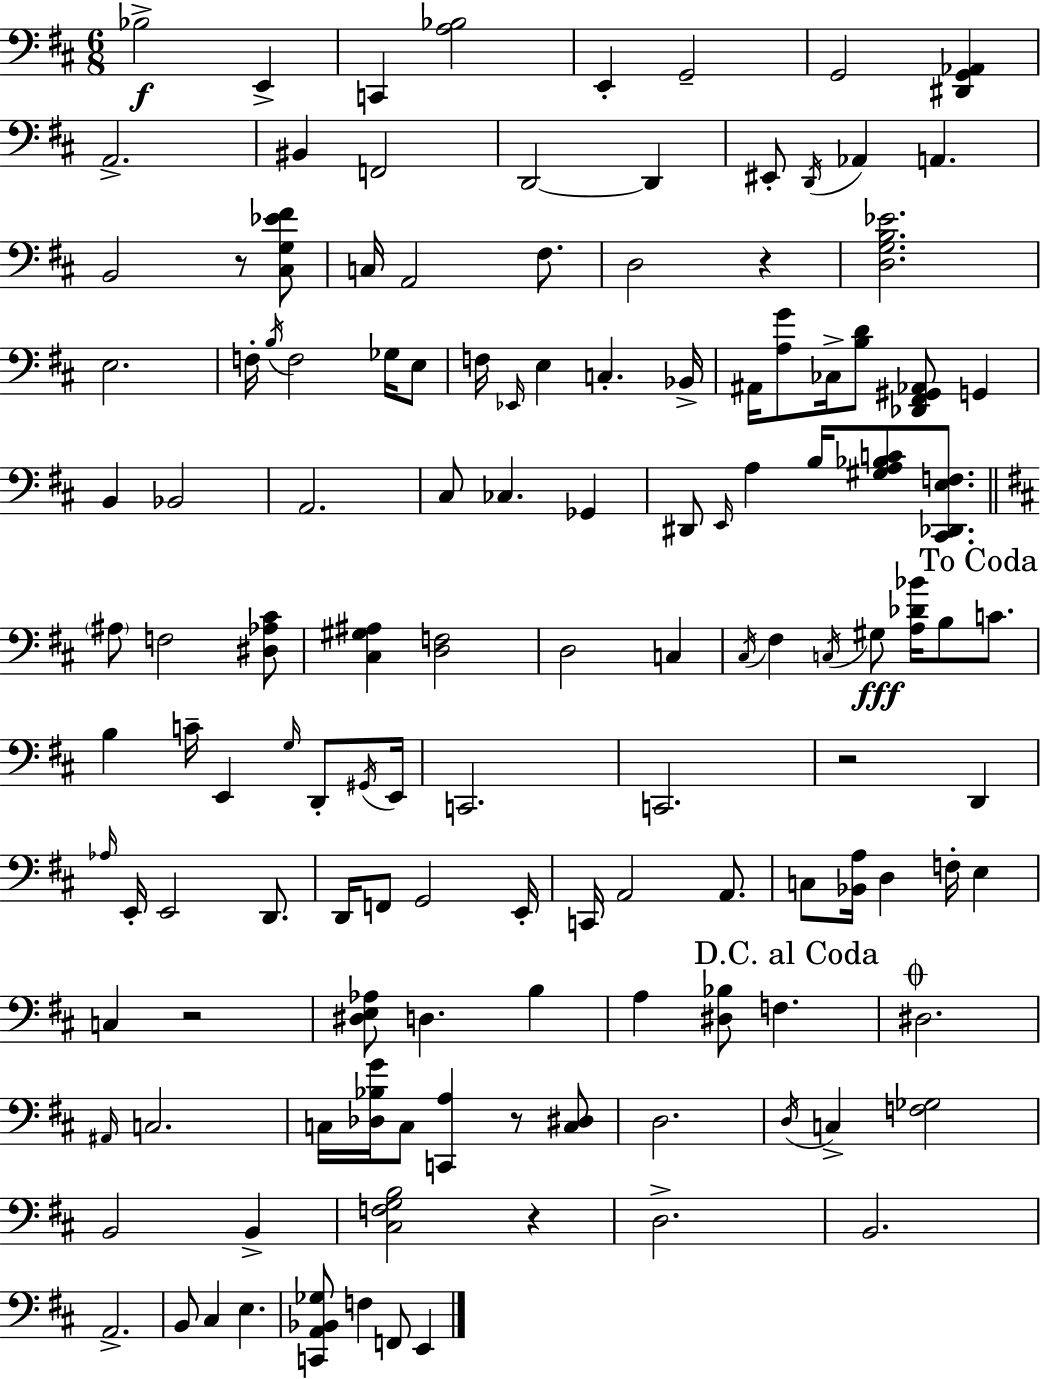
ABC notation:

X:1
T:
M:6/8
L:1/8
K:D clef=bass
!f!!accent!_B,4 !accent!E,,2 | =C,,2 [A,_B,]4 | .E,,2 !tenuto!G,,4 | G,,4 [^D,,G,,_A,,]2 |
!accent!A,,6 | ^B,,2 =F,,4 | D,,4- D,,2 | .^E,, {/D,,/2} _A,,2 =A,,3 |
B,,4 z [C,G,_EF] | =C,/2 A,,4 F,3/2 | D,4 z2 | [D,G,B,_E]6 |
E,6 | .=F,/2 {/B,/2} =F,4 _G,/2 E, | =F,/2 {_E,,/2} =E,2 .=C,3 !accent!_B,,/2 | ^A,,/2 [=A,G] !accent!_C,/2 [B,D] [_D,,F,,^G,,_A,,] =G,,2 |
B,,2 _B,,4 | A,,6 | C, _C,3 _G,,2 | ^D,, {E,,/2} A,2 B,/2 [^G,A,_B,=C] [^C,,_D,,E,=F,]3/2 ||
K:D clef=bass
^A, =F,4 [^D,_A,C] | [C,^G,^A,]2 [D,=F,]4 | D,4 =C,2 | {/C,/2} F,2 {/=C,/2} !fff!^G, [A,_D_B]/2 =B, =C3/2 "^To Coda"|
B,2 !tenuto!=C/2 E,,2 {G,/2} .D,, {/^G,,/2} E,,/2 | =C,,6 | =C,,6 | z4 D,,2 |
{_A,/2} .E,,/2 E,,4 D,,3/2 | D,,/2 =F,, G,,4 .E,,/2 | =C,,/2 A,,4 A,,3/2 | =C, [_B,,A,]/2 D,2 .=F,/2 E,2 |
=C,2 z4 | [^D,E,_A,] =D,3 B,2 | A,2 [^D,_B,] =F,3 "^D.C. al Coda"| !coda!^D,6 |
{^A,,/2} =C,6 | =C,/2 [_D,_B,G]/2 =C, [=C,,A,]2 z [=C,^D,] | D,6 | {/D,/2} !accent!=C,2 [=F,_G,]4 |
B,,4 !accent!B,,2 | [C,=F,G,B,]4 z2 | !accent!D,6 | B,,6 |
!accent!A,,6 | B,, C,2 E,3 | [=C,,A,,_B,,_G,] =F,2 =F,, E,,2 |]